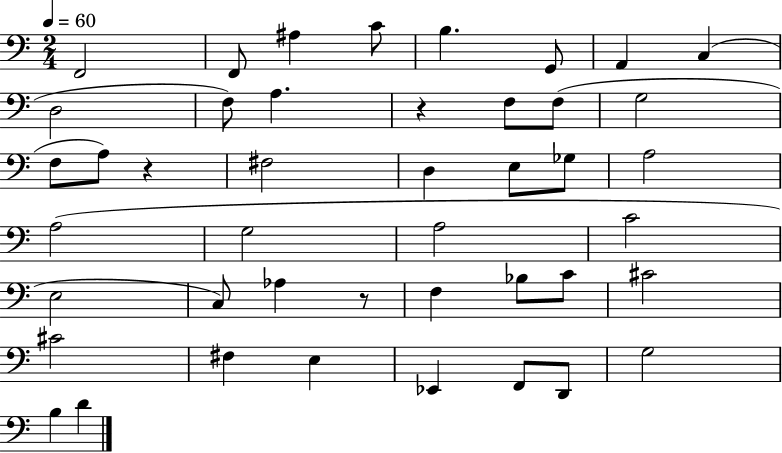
{
  \clef bass
  \numericTimeSignature
  \time 2/4
  \key c \major
  \tempo 4 = 60
  f,2 | f,8 ais4 c'8 | b4. g,8 | a,4 c4( | \break d2 | f8) a4. | r4 f8 f8( | g2 | \break f8 a8) r4 | fis2 | d4 e8 ges8 | a2 | \break a2( | g2 | a2 | c'2 | \break e2 | c8) aes4 r8 | f4 bes8 c'8 | cis'2 | \break cis'2 | fis4 e4 | ees,4 f,8 d,8 | g2 | \break b4 d'4 | \bar "|."
}